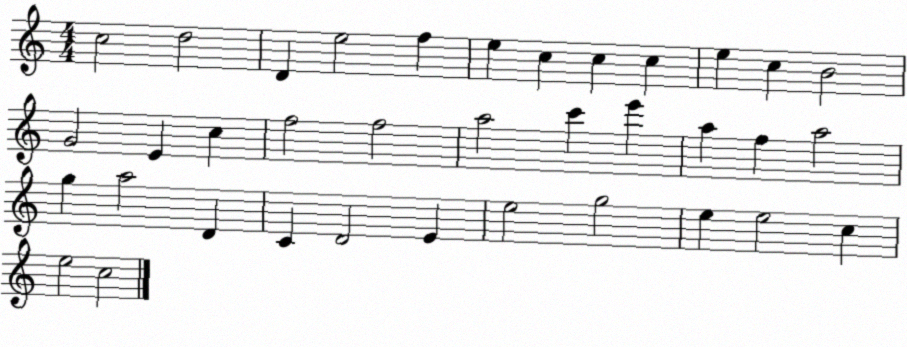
X:1
T:
M:4/4
L:1/8
K:C
c4 d4 | D2 e4 f2 | e2 c2 c2 c2 | e2 c2 B4 |
G4 E2 c2 | f4 f4 | a4 c'2 e'2 | a2 f2 a4 |
g2 a4 D2 | C2 D4 E2 | e4 g4 | e2 e4 c2 |
e4 c4 |]